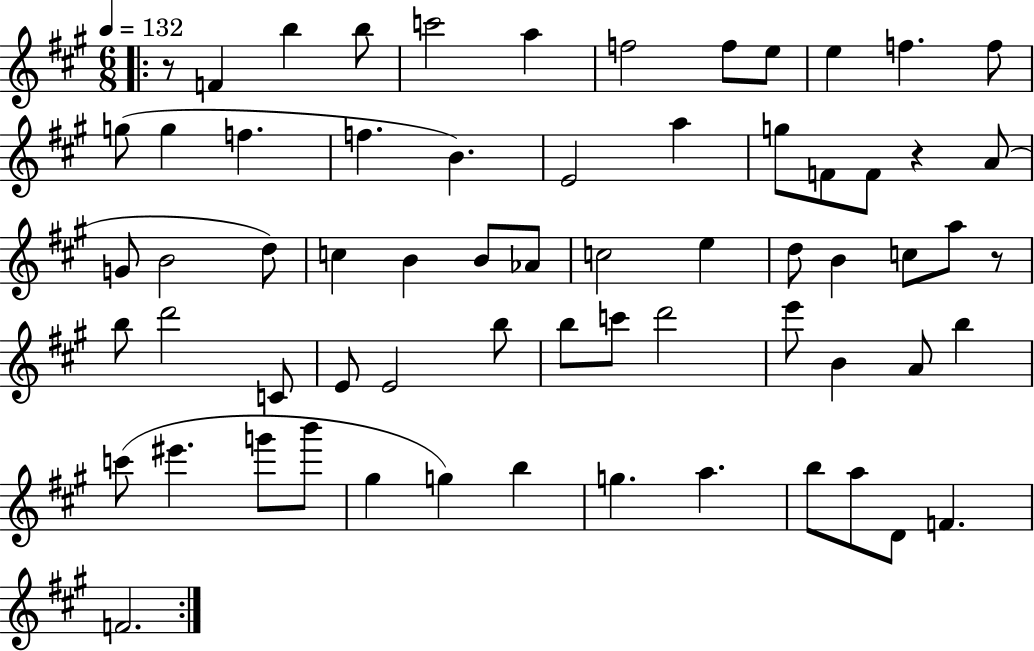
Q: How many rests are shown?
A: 3